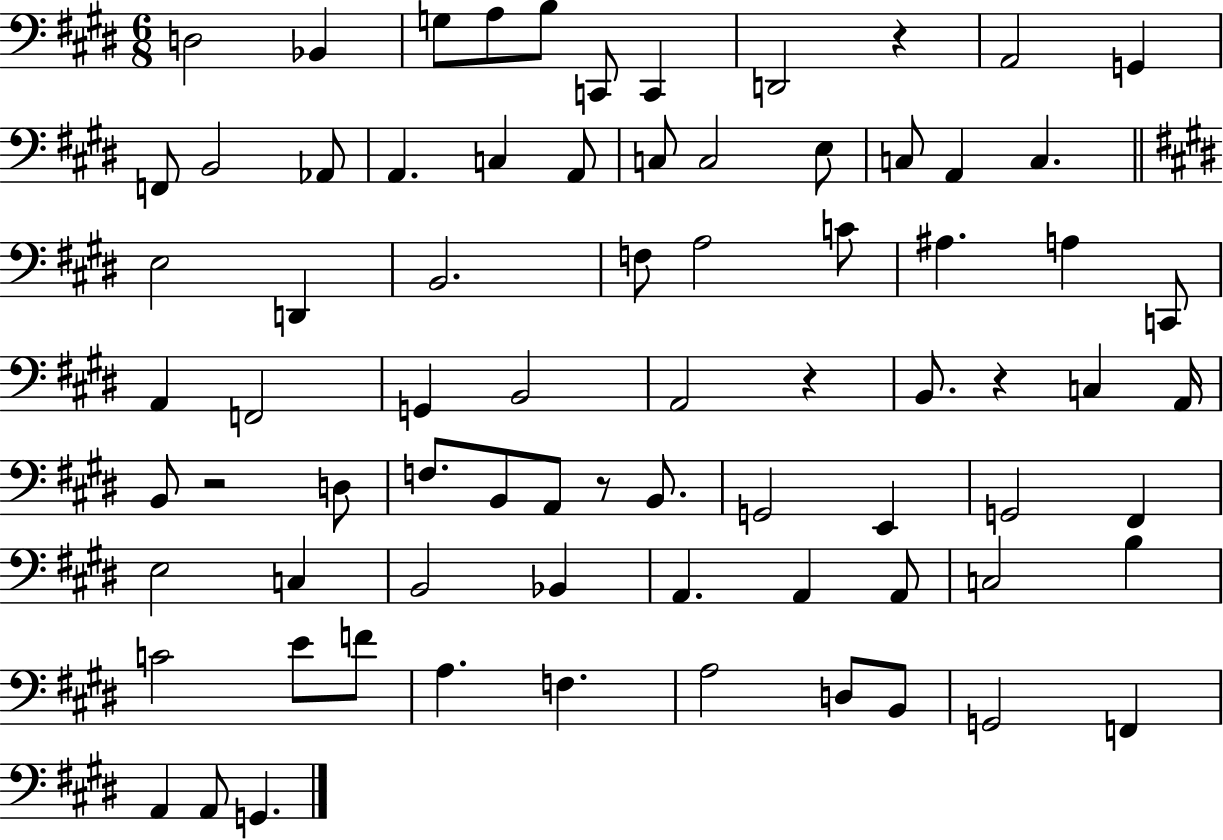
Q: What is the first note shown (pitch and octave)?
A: D3